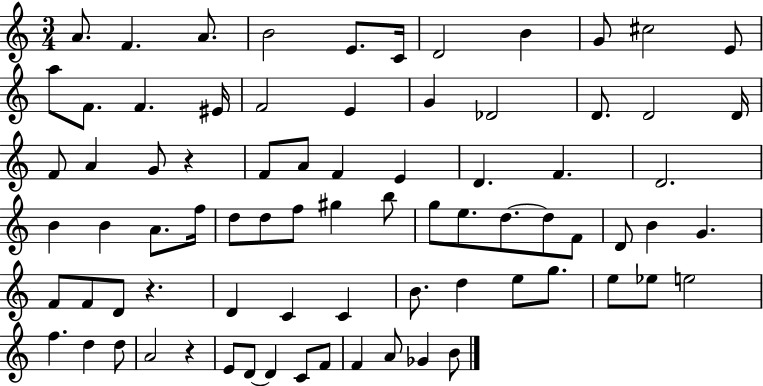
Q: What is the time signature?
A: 3/4